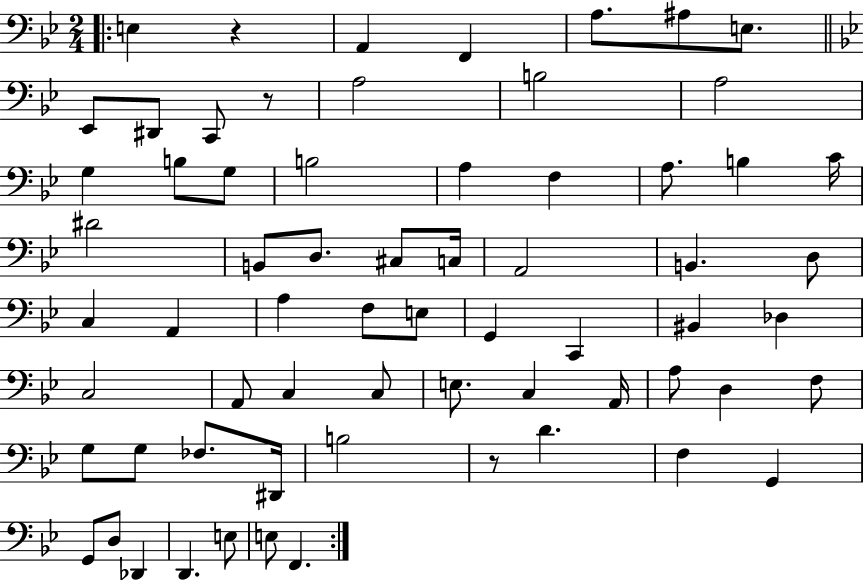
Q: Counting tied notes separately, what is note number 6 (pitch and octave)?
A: E3